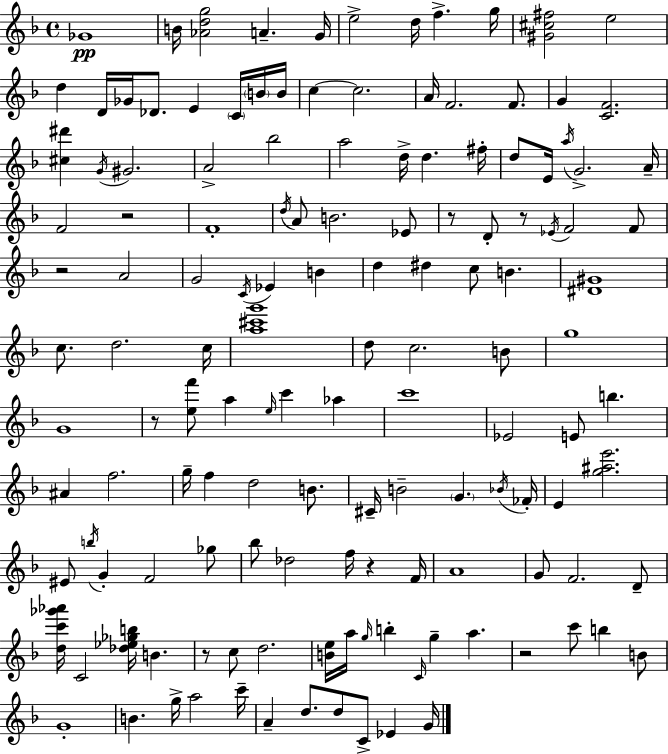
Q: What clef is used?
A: treble